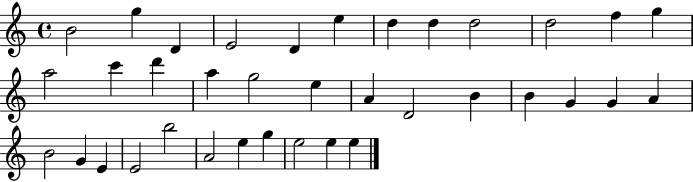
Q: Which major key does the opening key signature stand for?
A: C major